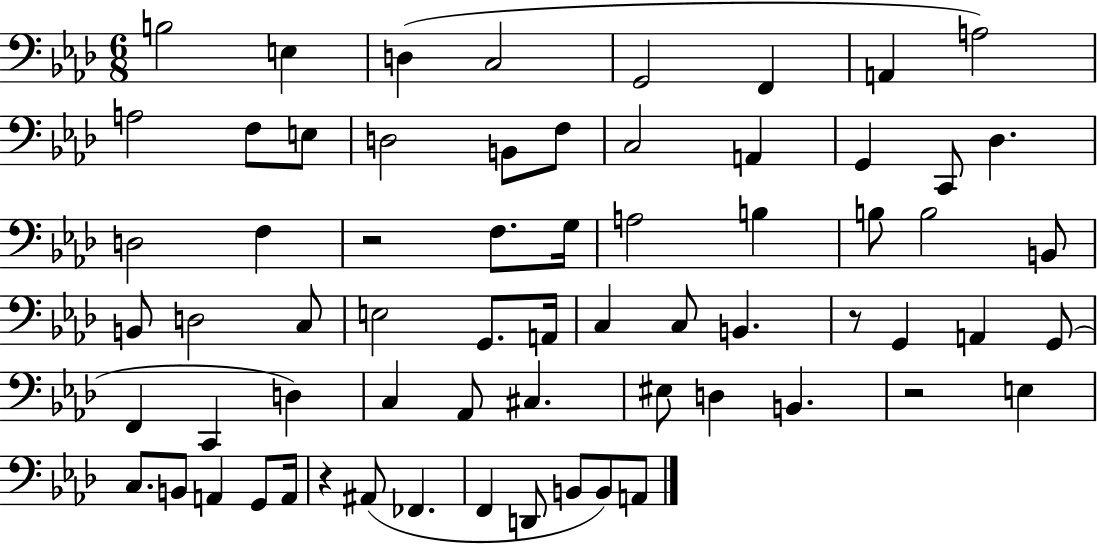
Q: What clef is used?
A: bass